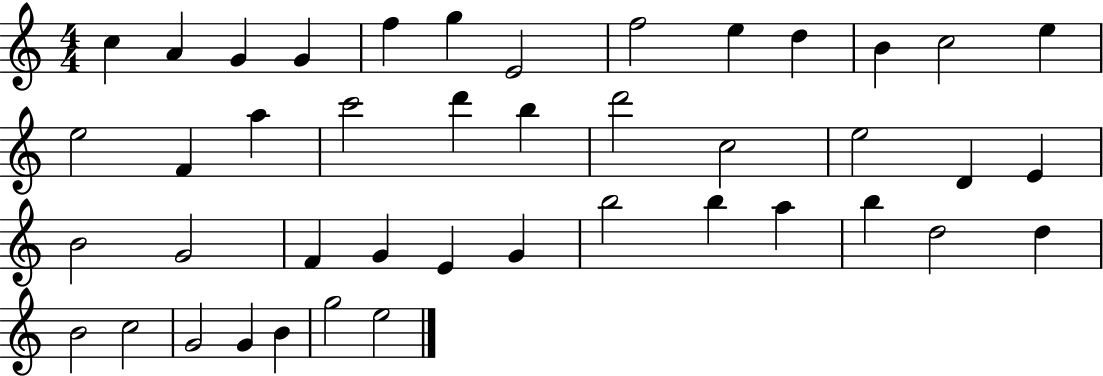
{
  \clef treble
  \numericTimeSignature
  \time 4/4
  \key c \major
  c''4 a'4 g'4 g'4 | f''4 g''4 e'2 | f''2 e''4 d''4 | b'4 c''2 e''4 | \break e''2 f'4 a''4 | c'''2 d'''4 b''4 | d'''2 c''2 | e''2 d'4 e'4 | \break b'2 g'2 | f'4 g'4 e'4 g'4 | b''2 b''4 a''4 | b''4 d''2 d''4 | \break b'2 c''2 | g'2 g'4 b'4 | g''2 e''2 | \bar "|."
}